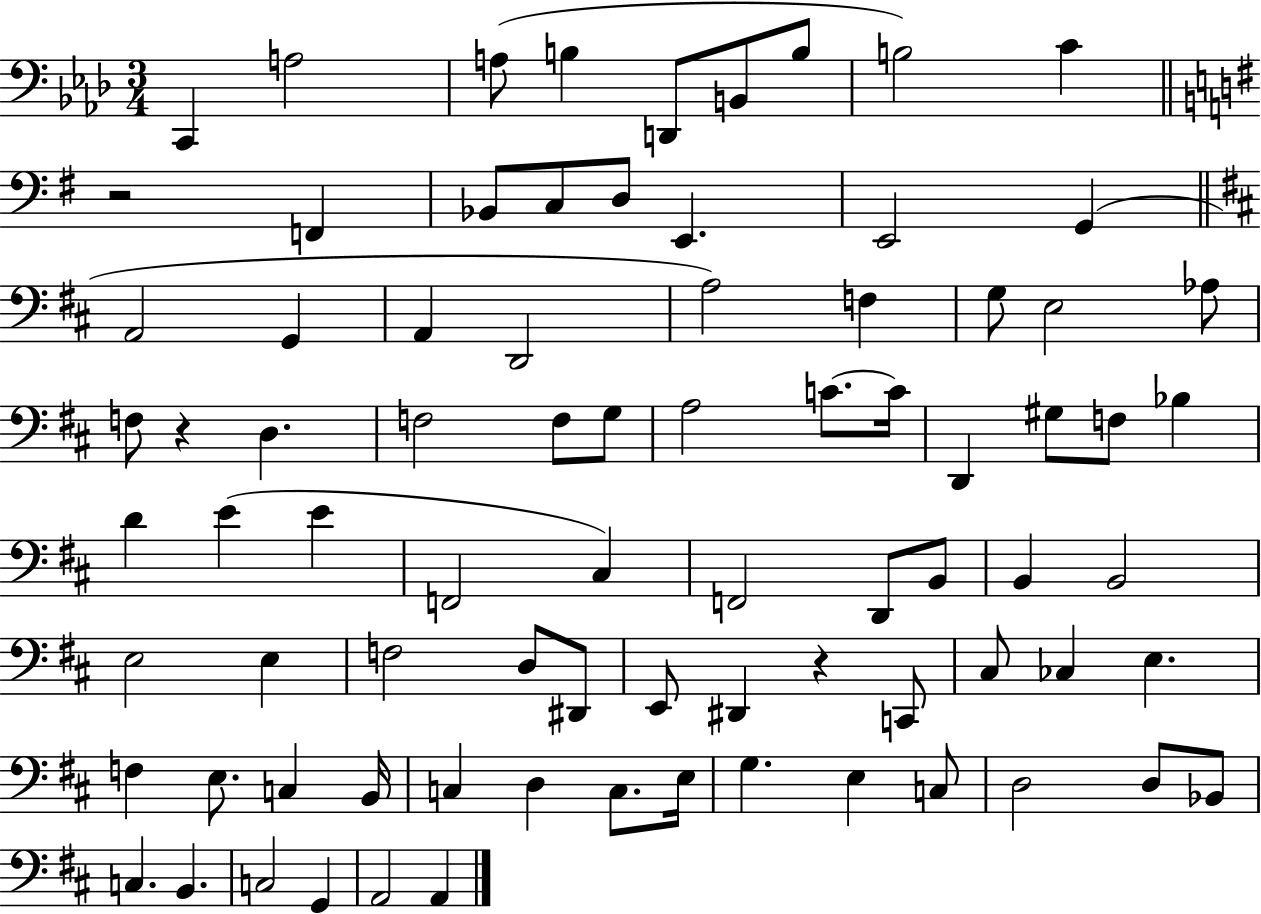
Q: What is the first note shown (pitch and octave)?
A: C2